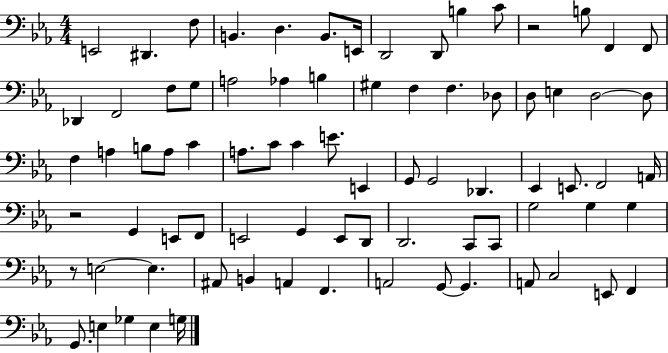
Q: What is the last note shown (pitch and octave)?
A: G3